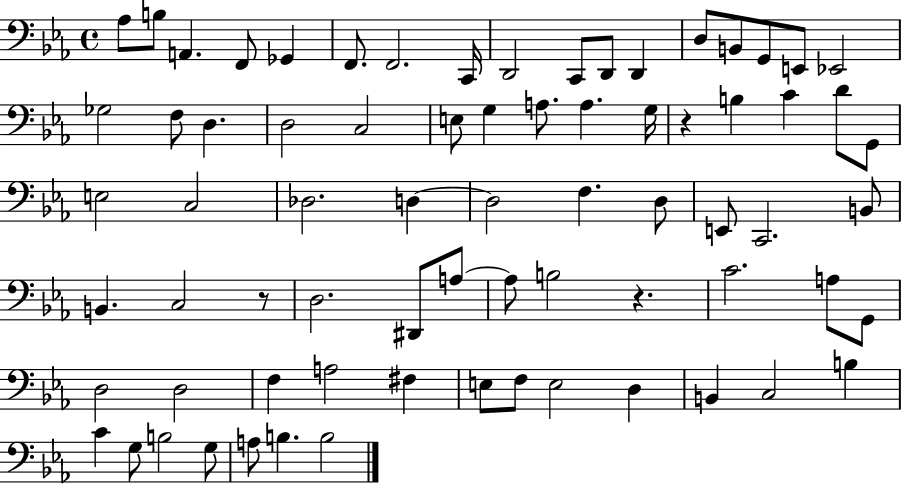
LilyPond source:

{
  \clef bass
  \time 4/4
  \defaultTimeSignature
  \key ees \major
  aes8 b8 a,4. f,8 ges,4 | f,8. f,2. c,16 | d,2 c,8 d,8 d,4 | d8 b,8 g,8 e,8 ees,2 | \break ges2 f8 d4. | d2 c2 | e8 g4 a8. a4. g16 | r4 b4 c'4 d'8 g,8 | \break e2 c2 | des2. d4~ | d2 f4. d8 | e,8 c,2. b,8 | \break b,4. c2 r8 | d2. dis,8 a8~ | a8 b2 r4. | c'2. a8 g,8 | \break d2 d2 | f4 a2 fis4 | e8 f8 e2 d4 | b,4 c2 b4 | \break c'4 g8 b2 g8 | a8 b4. b2 | \bar "|."
}